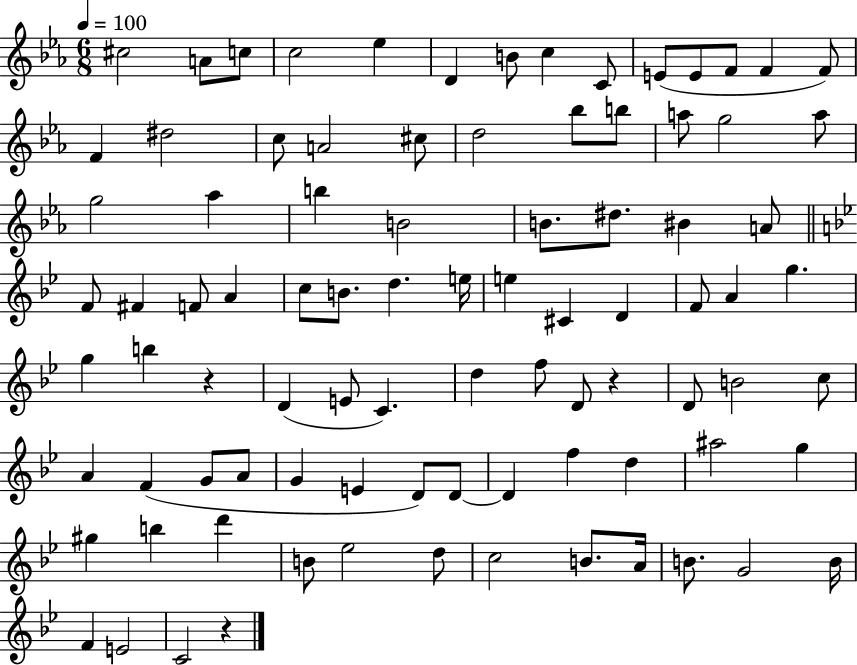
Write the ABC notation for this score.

X:1
T:
M:6/8
L:1/8
Q:1/4=100
K:Eb
^c4 =A =c | c4 e2 | D2 =B c2 C | (=E =E F F2 F) |
F2 ^d4 | c =A4 ^c | d4 b =b | =a g4 =a |
g4 a2 | =b2 =B4 | =B3/2 ^d3/2 ^B2 =A ||
K:Bb
F ^F2 =F A2 | c =B3/2 d3 =e/2 | =e2 ^C2 D2 | F A2 g3 |
g2 =b2 z2 | (D2 =E C3) | d2 f D z2 | D =B4 c |
A2 (F2 G A | G2 =E2 D) D- | D2 f2 d2 | ^a4 g2 |
^g2 =b2 d'2 | =B e4 d | c4 =B3/2 A/2 | =B3/2 G4 =B/2 |
F2 =E4 | C4 z2 |]